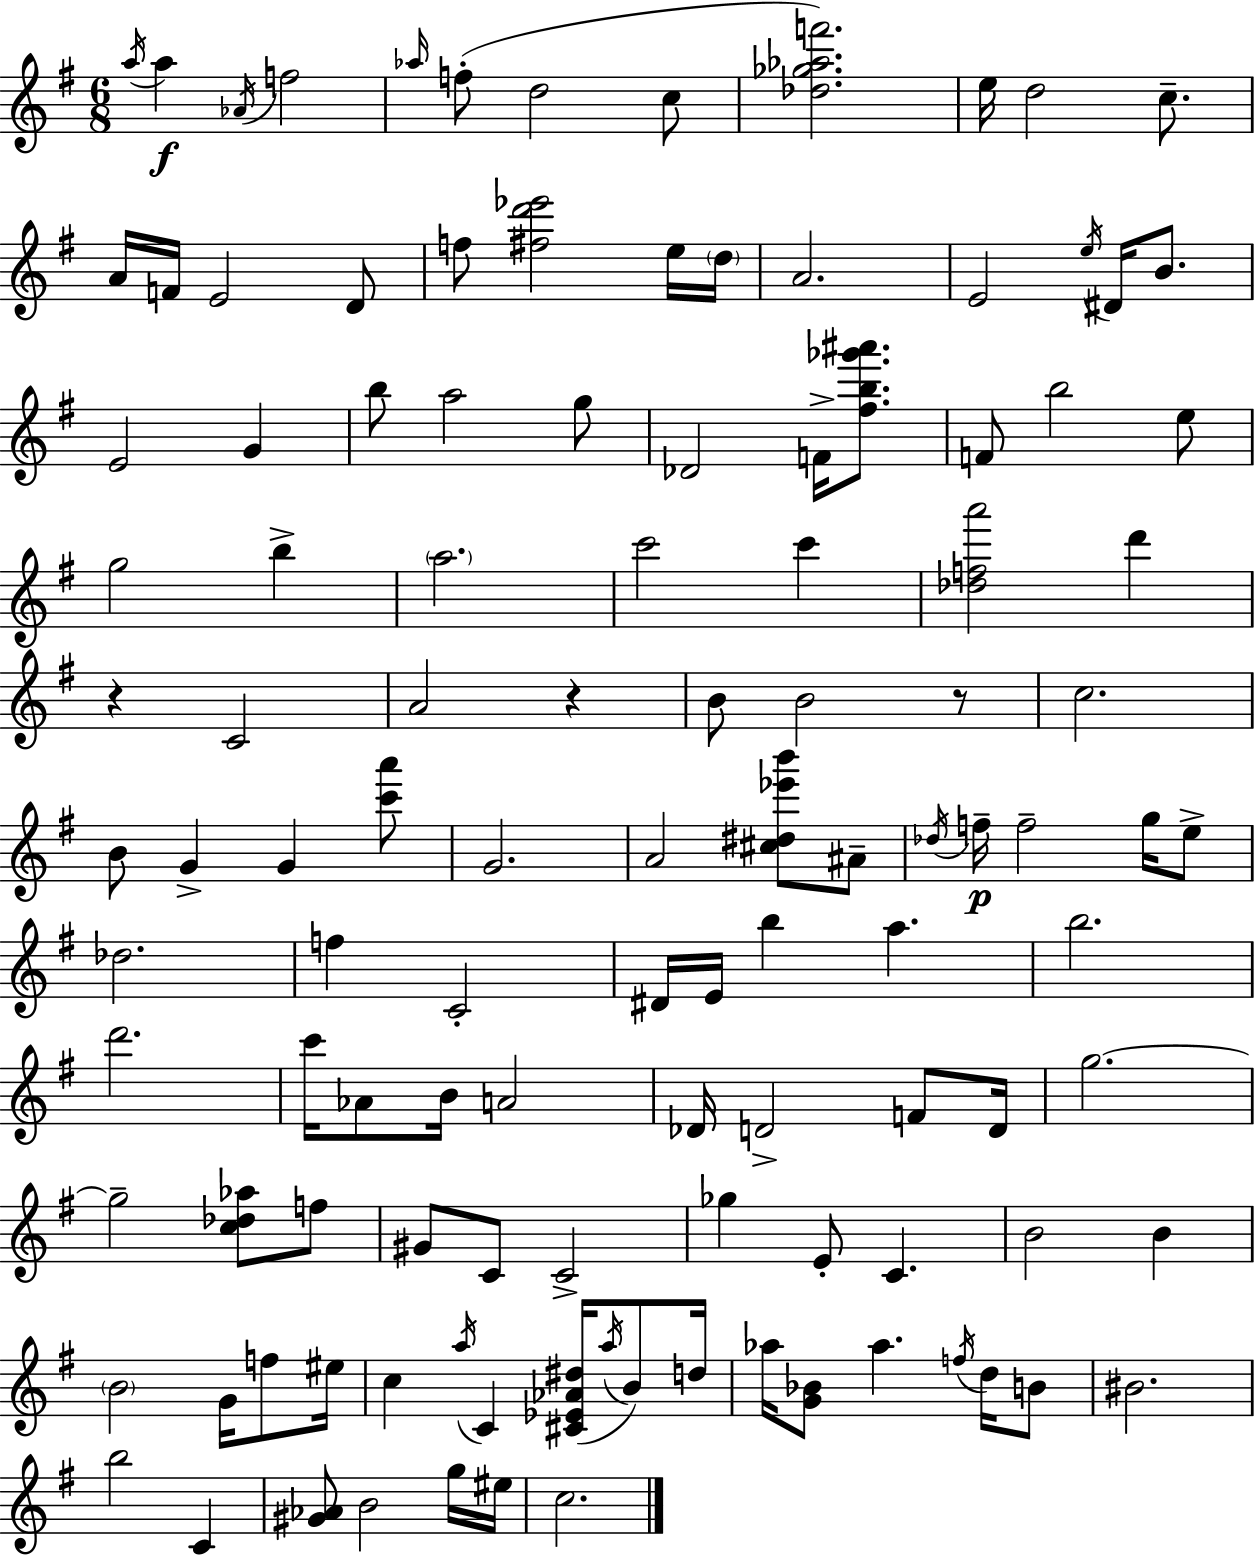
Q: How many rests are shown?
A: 3